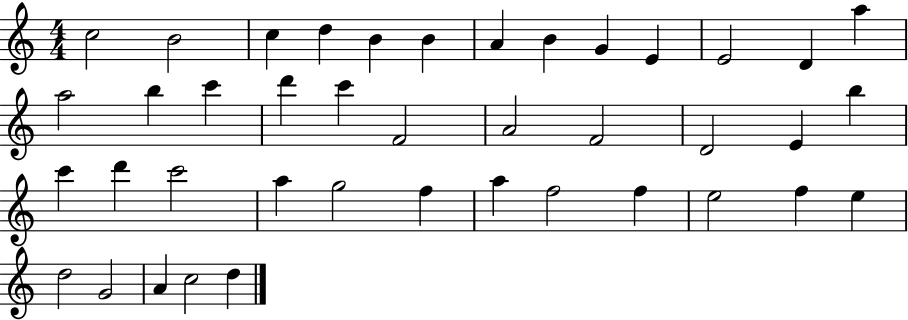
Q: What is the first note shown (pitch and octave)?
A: C5